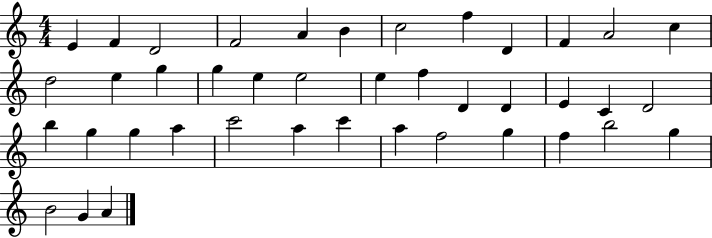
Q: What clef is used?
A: treble